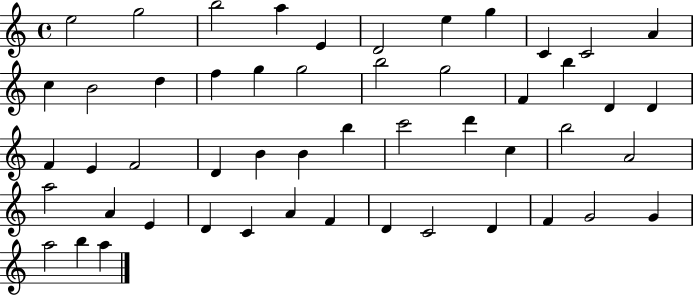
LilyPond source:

{
  \clef treble
  \time 4/4
  \defaultTimeSignature
  \key c \major
  e''2 g''2 | b''2 a''4 e'4 | d'2 e''4 g''4 | c'4 c'2 a'4 | \break c''4 b'2 d''4 | f''4 g''4 g''2 | b''2 g''2 | f'4 b''4 d'4 d'4 | \break f'4 e'4 f'2 | d'4 b'4 b'4 b''4 | c'''2 d'''4 c''4 | b''2 a'2 | \break a''2 a'4 e'4 | d'4 c'4 a'4 f'4 | d'4 c'2 d'4 | f'4 g'2 g'4 | \break a''2 b''4 a''4 | \bar "|."
}